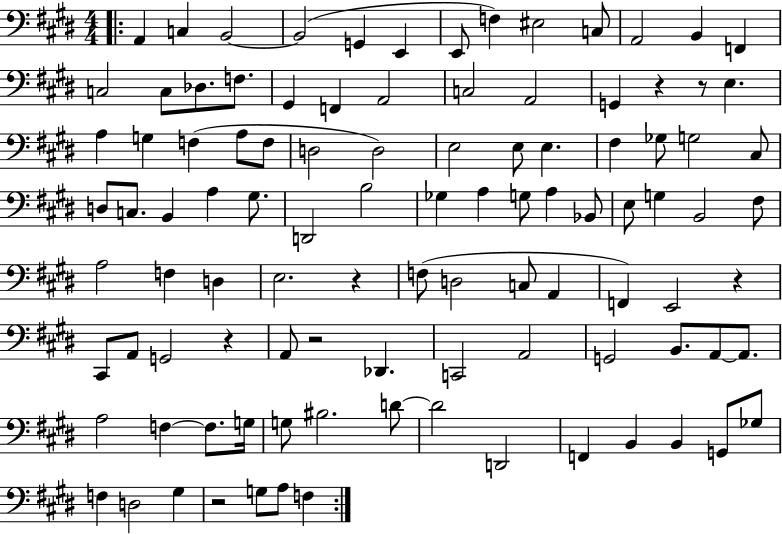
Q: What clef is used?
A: bass